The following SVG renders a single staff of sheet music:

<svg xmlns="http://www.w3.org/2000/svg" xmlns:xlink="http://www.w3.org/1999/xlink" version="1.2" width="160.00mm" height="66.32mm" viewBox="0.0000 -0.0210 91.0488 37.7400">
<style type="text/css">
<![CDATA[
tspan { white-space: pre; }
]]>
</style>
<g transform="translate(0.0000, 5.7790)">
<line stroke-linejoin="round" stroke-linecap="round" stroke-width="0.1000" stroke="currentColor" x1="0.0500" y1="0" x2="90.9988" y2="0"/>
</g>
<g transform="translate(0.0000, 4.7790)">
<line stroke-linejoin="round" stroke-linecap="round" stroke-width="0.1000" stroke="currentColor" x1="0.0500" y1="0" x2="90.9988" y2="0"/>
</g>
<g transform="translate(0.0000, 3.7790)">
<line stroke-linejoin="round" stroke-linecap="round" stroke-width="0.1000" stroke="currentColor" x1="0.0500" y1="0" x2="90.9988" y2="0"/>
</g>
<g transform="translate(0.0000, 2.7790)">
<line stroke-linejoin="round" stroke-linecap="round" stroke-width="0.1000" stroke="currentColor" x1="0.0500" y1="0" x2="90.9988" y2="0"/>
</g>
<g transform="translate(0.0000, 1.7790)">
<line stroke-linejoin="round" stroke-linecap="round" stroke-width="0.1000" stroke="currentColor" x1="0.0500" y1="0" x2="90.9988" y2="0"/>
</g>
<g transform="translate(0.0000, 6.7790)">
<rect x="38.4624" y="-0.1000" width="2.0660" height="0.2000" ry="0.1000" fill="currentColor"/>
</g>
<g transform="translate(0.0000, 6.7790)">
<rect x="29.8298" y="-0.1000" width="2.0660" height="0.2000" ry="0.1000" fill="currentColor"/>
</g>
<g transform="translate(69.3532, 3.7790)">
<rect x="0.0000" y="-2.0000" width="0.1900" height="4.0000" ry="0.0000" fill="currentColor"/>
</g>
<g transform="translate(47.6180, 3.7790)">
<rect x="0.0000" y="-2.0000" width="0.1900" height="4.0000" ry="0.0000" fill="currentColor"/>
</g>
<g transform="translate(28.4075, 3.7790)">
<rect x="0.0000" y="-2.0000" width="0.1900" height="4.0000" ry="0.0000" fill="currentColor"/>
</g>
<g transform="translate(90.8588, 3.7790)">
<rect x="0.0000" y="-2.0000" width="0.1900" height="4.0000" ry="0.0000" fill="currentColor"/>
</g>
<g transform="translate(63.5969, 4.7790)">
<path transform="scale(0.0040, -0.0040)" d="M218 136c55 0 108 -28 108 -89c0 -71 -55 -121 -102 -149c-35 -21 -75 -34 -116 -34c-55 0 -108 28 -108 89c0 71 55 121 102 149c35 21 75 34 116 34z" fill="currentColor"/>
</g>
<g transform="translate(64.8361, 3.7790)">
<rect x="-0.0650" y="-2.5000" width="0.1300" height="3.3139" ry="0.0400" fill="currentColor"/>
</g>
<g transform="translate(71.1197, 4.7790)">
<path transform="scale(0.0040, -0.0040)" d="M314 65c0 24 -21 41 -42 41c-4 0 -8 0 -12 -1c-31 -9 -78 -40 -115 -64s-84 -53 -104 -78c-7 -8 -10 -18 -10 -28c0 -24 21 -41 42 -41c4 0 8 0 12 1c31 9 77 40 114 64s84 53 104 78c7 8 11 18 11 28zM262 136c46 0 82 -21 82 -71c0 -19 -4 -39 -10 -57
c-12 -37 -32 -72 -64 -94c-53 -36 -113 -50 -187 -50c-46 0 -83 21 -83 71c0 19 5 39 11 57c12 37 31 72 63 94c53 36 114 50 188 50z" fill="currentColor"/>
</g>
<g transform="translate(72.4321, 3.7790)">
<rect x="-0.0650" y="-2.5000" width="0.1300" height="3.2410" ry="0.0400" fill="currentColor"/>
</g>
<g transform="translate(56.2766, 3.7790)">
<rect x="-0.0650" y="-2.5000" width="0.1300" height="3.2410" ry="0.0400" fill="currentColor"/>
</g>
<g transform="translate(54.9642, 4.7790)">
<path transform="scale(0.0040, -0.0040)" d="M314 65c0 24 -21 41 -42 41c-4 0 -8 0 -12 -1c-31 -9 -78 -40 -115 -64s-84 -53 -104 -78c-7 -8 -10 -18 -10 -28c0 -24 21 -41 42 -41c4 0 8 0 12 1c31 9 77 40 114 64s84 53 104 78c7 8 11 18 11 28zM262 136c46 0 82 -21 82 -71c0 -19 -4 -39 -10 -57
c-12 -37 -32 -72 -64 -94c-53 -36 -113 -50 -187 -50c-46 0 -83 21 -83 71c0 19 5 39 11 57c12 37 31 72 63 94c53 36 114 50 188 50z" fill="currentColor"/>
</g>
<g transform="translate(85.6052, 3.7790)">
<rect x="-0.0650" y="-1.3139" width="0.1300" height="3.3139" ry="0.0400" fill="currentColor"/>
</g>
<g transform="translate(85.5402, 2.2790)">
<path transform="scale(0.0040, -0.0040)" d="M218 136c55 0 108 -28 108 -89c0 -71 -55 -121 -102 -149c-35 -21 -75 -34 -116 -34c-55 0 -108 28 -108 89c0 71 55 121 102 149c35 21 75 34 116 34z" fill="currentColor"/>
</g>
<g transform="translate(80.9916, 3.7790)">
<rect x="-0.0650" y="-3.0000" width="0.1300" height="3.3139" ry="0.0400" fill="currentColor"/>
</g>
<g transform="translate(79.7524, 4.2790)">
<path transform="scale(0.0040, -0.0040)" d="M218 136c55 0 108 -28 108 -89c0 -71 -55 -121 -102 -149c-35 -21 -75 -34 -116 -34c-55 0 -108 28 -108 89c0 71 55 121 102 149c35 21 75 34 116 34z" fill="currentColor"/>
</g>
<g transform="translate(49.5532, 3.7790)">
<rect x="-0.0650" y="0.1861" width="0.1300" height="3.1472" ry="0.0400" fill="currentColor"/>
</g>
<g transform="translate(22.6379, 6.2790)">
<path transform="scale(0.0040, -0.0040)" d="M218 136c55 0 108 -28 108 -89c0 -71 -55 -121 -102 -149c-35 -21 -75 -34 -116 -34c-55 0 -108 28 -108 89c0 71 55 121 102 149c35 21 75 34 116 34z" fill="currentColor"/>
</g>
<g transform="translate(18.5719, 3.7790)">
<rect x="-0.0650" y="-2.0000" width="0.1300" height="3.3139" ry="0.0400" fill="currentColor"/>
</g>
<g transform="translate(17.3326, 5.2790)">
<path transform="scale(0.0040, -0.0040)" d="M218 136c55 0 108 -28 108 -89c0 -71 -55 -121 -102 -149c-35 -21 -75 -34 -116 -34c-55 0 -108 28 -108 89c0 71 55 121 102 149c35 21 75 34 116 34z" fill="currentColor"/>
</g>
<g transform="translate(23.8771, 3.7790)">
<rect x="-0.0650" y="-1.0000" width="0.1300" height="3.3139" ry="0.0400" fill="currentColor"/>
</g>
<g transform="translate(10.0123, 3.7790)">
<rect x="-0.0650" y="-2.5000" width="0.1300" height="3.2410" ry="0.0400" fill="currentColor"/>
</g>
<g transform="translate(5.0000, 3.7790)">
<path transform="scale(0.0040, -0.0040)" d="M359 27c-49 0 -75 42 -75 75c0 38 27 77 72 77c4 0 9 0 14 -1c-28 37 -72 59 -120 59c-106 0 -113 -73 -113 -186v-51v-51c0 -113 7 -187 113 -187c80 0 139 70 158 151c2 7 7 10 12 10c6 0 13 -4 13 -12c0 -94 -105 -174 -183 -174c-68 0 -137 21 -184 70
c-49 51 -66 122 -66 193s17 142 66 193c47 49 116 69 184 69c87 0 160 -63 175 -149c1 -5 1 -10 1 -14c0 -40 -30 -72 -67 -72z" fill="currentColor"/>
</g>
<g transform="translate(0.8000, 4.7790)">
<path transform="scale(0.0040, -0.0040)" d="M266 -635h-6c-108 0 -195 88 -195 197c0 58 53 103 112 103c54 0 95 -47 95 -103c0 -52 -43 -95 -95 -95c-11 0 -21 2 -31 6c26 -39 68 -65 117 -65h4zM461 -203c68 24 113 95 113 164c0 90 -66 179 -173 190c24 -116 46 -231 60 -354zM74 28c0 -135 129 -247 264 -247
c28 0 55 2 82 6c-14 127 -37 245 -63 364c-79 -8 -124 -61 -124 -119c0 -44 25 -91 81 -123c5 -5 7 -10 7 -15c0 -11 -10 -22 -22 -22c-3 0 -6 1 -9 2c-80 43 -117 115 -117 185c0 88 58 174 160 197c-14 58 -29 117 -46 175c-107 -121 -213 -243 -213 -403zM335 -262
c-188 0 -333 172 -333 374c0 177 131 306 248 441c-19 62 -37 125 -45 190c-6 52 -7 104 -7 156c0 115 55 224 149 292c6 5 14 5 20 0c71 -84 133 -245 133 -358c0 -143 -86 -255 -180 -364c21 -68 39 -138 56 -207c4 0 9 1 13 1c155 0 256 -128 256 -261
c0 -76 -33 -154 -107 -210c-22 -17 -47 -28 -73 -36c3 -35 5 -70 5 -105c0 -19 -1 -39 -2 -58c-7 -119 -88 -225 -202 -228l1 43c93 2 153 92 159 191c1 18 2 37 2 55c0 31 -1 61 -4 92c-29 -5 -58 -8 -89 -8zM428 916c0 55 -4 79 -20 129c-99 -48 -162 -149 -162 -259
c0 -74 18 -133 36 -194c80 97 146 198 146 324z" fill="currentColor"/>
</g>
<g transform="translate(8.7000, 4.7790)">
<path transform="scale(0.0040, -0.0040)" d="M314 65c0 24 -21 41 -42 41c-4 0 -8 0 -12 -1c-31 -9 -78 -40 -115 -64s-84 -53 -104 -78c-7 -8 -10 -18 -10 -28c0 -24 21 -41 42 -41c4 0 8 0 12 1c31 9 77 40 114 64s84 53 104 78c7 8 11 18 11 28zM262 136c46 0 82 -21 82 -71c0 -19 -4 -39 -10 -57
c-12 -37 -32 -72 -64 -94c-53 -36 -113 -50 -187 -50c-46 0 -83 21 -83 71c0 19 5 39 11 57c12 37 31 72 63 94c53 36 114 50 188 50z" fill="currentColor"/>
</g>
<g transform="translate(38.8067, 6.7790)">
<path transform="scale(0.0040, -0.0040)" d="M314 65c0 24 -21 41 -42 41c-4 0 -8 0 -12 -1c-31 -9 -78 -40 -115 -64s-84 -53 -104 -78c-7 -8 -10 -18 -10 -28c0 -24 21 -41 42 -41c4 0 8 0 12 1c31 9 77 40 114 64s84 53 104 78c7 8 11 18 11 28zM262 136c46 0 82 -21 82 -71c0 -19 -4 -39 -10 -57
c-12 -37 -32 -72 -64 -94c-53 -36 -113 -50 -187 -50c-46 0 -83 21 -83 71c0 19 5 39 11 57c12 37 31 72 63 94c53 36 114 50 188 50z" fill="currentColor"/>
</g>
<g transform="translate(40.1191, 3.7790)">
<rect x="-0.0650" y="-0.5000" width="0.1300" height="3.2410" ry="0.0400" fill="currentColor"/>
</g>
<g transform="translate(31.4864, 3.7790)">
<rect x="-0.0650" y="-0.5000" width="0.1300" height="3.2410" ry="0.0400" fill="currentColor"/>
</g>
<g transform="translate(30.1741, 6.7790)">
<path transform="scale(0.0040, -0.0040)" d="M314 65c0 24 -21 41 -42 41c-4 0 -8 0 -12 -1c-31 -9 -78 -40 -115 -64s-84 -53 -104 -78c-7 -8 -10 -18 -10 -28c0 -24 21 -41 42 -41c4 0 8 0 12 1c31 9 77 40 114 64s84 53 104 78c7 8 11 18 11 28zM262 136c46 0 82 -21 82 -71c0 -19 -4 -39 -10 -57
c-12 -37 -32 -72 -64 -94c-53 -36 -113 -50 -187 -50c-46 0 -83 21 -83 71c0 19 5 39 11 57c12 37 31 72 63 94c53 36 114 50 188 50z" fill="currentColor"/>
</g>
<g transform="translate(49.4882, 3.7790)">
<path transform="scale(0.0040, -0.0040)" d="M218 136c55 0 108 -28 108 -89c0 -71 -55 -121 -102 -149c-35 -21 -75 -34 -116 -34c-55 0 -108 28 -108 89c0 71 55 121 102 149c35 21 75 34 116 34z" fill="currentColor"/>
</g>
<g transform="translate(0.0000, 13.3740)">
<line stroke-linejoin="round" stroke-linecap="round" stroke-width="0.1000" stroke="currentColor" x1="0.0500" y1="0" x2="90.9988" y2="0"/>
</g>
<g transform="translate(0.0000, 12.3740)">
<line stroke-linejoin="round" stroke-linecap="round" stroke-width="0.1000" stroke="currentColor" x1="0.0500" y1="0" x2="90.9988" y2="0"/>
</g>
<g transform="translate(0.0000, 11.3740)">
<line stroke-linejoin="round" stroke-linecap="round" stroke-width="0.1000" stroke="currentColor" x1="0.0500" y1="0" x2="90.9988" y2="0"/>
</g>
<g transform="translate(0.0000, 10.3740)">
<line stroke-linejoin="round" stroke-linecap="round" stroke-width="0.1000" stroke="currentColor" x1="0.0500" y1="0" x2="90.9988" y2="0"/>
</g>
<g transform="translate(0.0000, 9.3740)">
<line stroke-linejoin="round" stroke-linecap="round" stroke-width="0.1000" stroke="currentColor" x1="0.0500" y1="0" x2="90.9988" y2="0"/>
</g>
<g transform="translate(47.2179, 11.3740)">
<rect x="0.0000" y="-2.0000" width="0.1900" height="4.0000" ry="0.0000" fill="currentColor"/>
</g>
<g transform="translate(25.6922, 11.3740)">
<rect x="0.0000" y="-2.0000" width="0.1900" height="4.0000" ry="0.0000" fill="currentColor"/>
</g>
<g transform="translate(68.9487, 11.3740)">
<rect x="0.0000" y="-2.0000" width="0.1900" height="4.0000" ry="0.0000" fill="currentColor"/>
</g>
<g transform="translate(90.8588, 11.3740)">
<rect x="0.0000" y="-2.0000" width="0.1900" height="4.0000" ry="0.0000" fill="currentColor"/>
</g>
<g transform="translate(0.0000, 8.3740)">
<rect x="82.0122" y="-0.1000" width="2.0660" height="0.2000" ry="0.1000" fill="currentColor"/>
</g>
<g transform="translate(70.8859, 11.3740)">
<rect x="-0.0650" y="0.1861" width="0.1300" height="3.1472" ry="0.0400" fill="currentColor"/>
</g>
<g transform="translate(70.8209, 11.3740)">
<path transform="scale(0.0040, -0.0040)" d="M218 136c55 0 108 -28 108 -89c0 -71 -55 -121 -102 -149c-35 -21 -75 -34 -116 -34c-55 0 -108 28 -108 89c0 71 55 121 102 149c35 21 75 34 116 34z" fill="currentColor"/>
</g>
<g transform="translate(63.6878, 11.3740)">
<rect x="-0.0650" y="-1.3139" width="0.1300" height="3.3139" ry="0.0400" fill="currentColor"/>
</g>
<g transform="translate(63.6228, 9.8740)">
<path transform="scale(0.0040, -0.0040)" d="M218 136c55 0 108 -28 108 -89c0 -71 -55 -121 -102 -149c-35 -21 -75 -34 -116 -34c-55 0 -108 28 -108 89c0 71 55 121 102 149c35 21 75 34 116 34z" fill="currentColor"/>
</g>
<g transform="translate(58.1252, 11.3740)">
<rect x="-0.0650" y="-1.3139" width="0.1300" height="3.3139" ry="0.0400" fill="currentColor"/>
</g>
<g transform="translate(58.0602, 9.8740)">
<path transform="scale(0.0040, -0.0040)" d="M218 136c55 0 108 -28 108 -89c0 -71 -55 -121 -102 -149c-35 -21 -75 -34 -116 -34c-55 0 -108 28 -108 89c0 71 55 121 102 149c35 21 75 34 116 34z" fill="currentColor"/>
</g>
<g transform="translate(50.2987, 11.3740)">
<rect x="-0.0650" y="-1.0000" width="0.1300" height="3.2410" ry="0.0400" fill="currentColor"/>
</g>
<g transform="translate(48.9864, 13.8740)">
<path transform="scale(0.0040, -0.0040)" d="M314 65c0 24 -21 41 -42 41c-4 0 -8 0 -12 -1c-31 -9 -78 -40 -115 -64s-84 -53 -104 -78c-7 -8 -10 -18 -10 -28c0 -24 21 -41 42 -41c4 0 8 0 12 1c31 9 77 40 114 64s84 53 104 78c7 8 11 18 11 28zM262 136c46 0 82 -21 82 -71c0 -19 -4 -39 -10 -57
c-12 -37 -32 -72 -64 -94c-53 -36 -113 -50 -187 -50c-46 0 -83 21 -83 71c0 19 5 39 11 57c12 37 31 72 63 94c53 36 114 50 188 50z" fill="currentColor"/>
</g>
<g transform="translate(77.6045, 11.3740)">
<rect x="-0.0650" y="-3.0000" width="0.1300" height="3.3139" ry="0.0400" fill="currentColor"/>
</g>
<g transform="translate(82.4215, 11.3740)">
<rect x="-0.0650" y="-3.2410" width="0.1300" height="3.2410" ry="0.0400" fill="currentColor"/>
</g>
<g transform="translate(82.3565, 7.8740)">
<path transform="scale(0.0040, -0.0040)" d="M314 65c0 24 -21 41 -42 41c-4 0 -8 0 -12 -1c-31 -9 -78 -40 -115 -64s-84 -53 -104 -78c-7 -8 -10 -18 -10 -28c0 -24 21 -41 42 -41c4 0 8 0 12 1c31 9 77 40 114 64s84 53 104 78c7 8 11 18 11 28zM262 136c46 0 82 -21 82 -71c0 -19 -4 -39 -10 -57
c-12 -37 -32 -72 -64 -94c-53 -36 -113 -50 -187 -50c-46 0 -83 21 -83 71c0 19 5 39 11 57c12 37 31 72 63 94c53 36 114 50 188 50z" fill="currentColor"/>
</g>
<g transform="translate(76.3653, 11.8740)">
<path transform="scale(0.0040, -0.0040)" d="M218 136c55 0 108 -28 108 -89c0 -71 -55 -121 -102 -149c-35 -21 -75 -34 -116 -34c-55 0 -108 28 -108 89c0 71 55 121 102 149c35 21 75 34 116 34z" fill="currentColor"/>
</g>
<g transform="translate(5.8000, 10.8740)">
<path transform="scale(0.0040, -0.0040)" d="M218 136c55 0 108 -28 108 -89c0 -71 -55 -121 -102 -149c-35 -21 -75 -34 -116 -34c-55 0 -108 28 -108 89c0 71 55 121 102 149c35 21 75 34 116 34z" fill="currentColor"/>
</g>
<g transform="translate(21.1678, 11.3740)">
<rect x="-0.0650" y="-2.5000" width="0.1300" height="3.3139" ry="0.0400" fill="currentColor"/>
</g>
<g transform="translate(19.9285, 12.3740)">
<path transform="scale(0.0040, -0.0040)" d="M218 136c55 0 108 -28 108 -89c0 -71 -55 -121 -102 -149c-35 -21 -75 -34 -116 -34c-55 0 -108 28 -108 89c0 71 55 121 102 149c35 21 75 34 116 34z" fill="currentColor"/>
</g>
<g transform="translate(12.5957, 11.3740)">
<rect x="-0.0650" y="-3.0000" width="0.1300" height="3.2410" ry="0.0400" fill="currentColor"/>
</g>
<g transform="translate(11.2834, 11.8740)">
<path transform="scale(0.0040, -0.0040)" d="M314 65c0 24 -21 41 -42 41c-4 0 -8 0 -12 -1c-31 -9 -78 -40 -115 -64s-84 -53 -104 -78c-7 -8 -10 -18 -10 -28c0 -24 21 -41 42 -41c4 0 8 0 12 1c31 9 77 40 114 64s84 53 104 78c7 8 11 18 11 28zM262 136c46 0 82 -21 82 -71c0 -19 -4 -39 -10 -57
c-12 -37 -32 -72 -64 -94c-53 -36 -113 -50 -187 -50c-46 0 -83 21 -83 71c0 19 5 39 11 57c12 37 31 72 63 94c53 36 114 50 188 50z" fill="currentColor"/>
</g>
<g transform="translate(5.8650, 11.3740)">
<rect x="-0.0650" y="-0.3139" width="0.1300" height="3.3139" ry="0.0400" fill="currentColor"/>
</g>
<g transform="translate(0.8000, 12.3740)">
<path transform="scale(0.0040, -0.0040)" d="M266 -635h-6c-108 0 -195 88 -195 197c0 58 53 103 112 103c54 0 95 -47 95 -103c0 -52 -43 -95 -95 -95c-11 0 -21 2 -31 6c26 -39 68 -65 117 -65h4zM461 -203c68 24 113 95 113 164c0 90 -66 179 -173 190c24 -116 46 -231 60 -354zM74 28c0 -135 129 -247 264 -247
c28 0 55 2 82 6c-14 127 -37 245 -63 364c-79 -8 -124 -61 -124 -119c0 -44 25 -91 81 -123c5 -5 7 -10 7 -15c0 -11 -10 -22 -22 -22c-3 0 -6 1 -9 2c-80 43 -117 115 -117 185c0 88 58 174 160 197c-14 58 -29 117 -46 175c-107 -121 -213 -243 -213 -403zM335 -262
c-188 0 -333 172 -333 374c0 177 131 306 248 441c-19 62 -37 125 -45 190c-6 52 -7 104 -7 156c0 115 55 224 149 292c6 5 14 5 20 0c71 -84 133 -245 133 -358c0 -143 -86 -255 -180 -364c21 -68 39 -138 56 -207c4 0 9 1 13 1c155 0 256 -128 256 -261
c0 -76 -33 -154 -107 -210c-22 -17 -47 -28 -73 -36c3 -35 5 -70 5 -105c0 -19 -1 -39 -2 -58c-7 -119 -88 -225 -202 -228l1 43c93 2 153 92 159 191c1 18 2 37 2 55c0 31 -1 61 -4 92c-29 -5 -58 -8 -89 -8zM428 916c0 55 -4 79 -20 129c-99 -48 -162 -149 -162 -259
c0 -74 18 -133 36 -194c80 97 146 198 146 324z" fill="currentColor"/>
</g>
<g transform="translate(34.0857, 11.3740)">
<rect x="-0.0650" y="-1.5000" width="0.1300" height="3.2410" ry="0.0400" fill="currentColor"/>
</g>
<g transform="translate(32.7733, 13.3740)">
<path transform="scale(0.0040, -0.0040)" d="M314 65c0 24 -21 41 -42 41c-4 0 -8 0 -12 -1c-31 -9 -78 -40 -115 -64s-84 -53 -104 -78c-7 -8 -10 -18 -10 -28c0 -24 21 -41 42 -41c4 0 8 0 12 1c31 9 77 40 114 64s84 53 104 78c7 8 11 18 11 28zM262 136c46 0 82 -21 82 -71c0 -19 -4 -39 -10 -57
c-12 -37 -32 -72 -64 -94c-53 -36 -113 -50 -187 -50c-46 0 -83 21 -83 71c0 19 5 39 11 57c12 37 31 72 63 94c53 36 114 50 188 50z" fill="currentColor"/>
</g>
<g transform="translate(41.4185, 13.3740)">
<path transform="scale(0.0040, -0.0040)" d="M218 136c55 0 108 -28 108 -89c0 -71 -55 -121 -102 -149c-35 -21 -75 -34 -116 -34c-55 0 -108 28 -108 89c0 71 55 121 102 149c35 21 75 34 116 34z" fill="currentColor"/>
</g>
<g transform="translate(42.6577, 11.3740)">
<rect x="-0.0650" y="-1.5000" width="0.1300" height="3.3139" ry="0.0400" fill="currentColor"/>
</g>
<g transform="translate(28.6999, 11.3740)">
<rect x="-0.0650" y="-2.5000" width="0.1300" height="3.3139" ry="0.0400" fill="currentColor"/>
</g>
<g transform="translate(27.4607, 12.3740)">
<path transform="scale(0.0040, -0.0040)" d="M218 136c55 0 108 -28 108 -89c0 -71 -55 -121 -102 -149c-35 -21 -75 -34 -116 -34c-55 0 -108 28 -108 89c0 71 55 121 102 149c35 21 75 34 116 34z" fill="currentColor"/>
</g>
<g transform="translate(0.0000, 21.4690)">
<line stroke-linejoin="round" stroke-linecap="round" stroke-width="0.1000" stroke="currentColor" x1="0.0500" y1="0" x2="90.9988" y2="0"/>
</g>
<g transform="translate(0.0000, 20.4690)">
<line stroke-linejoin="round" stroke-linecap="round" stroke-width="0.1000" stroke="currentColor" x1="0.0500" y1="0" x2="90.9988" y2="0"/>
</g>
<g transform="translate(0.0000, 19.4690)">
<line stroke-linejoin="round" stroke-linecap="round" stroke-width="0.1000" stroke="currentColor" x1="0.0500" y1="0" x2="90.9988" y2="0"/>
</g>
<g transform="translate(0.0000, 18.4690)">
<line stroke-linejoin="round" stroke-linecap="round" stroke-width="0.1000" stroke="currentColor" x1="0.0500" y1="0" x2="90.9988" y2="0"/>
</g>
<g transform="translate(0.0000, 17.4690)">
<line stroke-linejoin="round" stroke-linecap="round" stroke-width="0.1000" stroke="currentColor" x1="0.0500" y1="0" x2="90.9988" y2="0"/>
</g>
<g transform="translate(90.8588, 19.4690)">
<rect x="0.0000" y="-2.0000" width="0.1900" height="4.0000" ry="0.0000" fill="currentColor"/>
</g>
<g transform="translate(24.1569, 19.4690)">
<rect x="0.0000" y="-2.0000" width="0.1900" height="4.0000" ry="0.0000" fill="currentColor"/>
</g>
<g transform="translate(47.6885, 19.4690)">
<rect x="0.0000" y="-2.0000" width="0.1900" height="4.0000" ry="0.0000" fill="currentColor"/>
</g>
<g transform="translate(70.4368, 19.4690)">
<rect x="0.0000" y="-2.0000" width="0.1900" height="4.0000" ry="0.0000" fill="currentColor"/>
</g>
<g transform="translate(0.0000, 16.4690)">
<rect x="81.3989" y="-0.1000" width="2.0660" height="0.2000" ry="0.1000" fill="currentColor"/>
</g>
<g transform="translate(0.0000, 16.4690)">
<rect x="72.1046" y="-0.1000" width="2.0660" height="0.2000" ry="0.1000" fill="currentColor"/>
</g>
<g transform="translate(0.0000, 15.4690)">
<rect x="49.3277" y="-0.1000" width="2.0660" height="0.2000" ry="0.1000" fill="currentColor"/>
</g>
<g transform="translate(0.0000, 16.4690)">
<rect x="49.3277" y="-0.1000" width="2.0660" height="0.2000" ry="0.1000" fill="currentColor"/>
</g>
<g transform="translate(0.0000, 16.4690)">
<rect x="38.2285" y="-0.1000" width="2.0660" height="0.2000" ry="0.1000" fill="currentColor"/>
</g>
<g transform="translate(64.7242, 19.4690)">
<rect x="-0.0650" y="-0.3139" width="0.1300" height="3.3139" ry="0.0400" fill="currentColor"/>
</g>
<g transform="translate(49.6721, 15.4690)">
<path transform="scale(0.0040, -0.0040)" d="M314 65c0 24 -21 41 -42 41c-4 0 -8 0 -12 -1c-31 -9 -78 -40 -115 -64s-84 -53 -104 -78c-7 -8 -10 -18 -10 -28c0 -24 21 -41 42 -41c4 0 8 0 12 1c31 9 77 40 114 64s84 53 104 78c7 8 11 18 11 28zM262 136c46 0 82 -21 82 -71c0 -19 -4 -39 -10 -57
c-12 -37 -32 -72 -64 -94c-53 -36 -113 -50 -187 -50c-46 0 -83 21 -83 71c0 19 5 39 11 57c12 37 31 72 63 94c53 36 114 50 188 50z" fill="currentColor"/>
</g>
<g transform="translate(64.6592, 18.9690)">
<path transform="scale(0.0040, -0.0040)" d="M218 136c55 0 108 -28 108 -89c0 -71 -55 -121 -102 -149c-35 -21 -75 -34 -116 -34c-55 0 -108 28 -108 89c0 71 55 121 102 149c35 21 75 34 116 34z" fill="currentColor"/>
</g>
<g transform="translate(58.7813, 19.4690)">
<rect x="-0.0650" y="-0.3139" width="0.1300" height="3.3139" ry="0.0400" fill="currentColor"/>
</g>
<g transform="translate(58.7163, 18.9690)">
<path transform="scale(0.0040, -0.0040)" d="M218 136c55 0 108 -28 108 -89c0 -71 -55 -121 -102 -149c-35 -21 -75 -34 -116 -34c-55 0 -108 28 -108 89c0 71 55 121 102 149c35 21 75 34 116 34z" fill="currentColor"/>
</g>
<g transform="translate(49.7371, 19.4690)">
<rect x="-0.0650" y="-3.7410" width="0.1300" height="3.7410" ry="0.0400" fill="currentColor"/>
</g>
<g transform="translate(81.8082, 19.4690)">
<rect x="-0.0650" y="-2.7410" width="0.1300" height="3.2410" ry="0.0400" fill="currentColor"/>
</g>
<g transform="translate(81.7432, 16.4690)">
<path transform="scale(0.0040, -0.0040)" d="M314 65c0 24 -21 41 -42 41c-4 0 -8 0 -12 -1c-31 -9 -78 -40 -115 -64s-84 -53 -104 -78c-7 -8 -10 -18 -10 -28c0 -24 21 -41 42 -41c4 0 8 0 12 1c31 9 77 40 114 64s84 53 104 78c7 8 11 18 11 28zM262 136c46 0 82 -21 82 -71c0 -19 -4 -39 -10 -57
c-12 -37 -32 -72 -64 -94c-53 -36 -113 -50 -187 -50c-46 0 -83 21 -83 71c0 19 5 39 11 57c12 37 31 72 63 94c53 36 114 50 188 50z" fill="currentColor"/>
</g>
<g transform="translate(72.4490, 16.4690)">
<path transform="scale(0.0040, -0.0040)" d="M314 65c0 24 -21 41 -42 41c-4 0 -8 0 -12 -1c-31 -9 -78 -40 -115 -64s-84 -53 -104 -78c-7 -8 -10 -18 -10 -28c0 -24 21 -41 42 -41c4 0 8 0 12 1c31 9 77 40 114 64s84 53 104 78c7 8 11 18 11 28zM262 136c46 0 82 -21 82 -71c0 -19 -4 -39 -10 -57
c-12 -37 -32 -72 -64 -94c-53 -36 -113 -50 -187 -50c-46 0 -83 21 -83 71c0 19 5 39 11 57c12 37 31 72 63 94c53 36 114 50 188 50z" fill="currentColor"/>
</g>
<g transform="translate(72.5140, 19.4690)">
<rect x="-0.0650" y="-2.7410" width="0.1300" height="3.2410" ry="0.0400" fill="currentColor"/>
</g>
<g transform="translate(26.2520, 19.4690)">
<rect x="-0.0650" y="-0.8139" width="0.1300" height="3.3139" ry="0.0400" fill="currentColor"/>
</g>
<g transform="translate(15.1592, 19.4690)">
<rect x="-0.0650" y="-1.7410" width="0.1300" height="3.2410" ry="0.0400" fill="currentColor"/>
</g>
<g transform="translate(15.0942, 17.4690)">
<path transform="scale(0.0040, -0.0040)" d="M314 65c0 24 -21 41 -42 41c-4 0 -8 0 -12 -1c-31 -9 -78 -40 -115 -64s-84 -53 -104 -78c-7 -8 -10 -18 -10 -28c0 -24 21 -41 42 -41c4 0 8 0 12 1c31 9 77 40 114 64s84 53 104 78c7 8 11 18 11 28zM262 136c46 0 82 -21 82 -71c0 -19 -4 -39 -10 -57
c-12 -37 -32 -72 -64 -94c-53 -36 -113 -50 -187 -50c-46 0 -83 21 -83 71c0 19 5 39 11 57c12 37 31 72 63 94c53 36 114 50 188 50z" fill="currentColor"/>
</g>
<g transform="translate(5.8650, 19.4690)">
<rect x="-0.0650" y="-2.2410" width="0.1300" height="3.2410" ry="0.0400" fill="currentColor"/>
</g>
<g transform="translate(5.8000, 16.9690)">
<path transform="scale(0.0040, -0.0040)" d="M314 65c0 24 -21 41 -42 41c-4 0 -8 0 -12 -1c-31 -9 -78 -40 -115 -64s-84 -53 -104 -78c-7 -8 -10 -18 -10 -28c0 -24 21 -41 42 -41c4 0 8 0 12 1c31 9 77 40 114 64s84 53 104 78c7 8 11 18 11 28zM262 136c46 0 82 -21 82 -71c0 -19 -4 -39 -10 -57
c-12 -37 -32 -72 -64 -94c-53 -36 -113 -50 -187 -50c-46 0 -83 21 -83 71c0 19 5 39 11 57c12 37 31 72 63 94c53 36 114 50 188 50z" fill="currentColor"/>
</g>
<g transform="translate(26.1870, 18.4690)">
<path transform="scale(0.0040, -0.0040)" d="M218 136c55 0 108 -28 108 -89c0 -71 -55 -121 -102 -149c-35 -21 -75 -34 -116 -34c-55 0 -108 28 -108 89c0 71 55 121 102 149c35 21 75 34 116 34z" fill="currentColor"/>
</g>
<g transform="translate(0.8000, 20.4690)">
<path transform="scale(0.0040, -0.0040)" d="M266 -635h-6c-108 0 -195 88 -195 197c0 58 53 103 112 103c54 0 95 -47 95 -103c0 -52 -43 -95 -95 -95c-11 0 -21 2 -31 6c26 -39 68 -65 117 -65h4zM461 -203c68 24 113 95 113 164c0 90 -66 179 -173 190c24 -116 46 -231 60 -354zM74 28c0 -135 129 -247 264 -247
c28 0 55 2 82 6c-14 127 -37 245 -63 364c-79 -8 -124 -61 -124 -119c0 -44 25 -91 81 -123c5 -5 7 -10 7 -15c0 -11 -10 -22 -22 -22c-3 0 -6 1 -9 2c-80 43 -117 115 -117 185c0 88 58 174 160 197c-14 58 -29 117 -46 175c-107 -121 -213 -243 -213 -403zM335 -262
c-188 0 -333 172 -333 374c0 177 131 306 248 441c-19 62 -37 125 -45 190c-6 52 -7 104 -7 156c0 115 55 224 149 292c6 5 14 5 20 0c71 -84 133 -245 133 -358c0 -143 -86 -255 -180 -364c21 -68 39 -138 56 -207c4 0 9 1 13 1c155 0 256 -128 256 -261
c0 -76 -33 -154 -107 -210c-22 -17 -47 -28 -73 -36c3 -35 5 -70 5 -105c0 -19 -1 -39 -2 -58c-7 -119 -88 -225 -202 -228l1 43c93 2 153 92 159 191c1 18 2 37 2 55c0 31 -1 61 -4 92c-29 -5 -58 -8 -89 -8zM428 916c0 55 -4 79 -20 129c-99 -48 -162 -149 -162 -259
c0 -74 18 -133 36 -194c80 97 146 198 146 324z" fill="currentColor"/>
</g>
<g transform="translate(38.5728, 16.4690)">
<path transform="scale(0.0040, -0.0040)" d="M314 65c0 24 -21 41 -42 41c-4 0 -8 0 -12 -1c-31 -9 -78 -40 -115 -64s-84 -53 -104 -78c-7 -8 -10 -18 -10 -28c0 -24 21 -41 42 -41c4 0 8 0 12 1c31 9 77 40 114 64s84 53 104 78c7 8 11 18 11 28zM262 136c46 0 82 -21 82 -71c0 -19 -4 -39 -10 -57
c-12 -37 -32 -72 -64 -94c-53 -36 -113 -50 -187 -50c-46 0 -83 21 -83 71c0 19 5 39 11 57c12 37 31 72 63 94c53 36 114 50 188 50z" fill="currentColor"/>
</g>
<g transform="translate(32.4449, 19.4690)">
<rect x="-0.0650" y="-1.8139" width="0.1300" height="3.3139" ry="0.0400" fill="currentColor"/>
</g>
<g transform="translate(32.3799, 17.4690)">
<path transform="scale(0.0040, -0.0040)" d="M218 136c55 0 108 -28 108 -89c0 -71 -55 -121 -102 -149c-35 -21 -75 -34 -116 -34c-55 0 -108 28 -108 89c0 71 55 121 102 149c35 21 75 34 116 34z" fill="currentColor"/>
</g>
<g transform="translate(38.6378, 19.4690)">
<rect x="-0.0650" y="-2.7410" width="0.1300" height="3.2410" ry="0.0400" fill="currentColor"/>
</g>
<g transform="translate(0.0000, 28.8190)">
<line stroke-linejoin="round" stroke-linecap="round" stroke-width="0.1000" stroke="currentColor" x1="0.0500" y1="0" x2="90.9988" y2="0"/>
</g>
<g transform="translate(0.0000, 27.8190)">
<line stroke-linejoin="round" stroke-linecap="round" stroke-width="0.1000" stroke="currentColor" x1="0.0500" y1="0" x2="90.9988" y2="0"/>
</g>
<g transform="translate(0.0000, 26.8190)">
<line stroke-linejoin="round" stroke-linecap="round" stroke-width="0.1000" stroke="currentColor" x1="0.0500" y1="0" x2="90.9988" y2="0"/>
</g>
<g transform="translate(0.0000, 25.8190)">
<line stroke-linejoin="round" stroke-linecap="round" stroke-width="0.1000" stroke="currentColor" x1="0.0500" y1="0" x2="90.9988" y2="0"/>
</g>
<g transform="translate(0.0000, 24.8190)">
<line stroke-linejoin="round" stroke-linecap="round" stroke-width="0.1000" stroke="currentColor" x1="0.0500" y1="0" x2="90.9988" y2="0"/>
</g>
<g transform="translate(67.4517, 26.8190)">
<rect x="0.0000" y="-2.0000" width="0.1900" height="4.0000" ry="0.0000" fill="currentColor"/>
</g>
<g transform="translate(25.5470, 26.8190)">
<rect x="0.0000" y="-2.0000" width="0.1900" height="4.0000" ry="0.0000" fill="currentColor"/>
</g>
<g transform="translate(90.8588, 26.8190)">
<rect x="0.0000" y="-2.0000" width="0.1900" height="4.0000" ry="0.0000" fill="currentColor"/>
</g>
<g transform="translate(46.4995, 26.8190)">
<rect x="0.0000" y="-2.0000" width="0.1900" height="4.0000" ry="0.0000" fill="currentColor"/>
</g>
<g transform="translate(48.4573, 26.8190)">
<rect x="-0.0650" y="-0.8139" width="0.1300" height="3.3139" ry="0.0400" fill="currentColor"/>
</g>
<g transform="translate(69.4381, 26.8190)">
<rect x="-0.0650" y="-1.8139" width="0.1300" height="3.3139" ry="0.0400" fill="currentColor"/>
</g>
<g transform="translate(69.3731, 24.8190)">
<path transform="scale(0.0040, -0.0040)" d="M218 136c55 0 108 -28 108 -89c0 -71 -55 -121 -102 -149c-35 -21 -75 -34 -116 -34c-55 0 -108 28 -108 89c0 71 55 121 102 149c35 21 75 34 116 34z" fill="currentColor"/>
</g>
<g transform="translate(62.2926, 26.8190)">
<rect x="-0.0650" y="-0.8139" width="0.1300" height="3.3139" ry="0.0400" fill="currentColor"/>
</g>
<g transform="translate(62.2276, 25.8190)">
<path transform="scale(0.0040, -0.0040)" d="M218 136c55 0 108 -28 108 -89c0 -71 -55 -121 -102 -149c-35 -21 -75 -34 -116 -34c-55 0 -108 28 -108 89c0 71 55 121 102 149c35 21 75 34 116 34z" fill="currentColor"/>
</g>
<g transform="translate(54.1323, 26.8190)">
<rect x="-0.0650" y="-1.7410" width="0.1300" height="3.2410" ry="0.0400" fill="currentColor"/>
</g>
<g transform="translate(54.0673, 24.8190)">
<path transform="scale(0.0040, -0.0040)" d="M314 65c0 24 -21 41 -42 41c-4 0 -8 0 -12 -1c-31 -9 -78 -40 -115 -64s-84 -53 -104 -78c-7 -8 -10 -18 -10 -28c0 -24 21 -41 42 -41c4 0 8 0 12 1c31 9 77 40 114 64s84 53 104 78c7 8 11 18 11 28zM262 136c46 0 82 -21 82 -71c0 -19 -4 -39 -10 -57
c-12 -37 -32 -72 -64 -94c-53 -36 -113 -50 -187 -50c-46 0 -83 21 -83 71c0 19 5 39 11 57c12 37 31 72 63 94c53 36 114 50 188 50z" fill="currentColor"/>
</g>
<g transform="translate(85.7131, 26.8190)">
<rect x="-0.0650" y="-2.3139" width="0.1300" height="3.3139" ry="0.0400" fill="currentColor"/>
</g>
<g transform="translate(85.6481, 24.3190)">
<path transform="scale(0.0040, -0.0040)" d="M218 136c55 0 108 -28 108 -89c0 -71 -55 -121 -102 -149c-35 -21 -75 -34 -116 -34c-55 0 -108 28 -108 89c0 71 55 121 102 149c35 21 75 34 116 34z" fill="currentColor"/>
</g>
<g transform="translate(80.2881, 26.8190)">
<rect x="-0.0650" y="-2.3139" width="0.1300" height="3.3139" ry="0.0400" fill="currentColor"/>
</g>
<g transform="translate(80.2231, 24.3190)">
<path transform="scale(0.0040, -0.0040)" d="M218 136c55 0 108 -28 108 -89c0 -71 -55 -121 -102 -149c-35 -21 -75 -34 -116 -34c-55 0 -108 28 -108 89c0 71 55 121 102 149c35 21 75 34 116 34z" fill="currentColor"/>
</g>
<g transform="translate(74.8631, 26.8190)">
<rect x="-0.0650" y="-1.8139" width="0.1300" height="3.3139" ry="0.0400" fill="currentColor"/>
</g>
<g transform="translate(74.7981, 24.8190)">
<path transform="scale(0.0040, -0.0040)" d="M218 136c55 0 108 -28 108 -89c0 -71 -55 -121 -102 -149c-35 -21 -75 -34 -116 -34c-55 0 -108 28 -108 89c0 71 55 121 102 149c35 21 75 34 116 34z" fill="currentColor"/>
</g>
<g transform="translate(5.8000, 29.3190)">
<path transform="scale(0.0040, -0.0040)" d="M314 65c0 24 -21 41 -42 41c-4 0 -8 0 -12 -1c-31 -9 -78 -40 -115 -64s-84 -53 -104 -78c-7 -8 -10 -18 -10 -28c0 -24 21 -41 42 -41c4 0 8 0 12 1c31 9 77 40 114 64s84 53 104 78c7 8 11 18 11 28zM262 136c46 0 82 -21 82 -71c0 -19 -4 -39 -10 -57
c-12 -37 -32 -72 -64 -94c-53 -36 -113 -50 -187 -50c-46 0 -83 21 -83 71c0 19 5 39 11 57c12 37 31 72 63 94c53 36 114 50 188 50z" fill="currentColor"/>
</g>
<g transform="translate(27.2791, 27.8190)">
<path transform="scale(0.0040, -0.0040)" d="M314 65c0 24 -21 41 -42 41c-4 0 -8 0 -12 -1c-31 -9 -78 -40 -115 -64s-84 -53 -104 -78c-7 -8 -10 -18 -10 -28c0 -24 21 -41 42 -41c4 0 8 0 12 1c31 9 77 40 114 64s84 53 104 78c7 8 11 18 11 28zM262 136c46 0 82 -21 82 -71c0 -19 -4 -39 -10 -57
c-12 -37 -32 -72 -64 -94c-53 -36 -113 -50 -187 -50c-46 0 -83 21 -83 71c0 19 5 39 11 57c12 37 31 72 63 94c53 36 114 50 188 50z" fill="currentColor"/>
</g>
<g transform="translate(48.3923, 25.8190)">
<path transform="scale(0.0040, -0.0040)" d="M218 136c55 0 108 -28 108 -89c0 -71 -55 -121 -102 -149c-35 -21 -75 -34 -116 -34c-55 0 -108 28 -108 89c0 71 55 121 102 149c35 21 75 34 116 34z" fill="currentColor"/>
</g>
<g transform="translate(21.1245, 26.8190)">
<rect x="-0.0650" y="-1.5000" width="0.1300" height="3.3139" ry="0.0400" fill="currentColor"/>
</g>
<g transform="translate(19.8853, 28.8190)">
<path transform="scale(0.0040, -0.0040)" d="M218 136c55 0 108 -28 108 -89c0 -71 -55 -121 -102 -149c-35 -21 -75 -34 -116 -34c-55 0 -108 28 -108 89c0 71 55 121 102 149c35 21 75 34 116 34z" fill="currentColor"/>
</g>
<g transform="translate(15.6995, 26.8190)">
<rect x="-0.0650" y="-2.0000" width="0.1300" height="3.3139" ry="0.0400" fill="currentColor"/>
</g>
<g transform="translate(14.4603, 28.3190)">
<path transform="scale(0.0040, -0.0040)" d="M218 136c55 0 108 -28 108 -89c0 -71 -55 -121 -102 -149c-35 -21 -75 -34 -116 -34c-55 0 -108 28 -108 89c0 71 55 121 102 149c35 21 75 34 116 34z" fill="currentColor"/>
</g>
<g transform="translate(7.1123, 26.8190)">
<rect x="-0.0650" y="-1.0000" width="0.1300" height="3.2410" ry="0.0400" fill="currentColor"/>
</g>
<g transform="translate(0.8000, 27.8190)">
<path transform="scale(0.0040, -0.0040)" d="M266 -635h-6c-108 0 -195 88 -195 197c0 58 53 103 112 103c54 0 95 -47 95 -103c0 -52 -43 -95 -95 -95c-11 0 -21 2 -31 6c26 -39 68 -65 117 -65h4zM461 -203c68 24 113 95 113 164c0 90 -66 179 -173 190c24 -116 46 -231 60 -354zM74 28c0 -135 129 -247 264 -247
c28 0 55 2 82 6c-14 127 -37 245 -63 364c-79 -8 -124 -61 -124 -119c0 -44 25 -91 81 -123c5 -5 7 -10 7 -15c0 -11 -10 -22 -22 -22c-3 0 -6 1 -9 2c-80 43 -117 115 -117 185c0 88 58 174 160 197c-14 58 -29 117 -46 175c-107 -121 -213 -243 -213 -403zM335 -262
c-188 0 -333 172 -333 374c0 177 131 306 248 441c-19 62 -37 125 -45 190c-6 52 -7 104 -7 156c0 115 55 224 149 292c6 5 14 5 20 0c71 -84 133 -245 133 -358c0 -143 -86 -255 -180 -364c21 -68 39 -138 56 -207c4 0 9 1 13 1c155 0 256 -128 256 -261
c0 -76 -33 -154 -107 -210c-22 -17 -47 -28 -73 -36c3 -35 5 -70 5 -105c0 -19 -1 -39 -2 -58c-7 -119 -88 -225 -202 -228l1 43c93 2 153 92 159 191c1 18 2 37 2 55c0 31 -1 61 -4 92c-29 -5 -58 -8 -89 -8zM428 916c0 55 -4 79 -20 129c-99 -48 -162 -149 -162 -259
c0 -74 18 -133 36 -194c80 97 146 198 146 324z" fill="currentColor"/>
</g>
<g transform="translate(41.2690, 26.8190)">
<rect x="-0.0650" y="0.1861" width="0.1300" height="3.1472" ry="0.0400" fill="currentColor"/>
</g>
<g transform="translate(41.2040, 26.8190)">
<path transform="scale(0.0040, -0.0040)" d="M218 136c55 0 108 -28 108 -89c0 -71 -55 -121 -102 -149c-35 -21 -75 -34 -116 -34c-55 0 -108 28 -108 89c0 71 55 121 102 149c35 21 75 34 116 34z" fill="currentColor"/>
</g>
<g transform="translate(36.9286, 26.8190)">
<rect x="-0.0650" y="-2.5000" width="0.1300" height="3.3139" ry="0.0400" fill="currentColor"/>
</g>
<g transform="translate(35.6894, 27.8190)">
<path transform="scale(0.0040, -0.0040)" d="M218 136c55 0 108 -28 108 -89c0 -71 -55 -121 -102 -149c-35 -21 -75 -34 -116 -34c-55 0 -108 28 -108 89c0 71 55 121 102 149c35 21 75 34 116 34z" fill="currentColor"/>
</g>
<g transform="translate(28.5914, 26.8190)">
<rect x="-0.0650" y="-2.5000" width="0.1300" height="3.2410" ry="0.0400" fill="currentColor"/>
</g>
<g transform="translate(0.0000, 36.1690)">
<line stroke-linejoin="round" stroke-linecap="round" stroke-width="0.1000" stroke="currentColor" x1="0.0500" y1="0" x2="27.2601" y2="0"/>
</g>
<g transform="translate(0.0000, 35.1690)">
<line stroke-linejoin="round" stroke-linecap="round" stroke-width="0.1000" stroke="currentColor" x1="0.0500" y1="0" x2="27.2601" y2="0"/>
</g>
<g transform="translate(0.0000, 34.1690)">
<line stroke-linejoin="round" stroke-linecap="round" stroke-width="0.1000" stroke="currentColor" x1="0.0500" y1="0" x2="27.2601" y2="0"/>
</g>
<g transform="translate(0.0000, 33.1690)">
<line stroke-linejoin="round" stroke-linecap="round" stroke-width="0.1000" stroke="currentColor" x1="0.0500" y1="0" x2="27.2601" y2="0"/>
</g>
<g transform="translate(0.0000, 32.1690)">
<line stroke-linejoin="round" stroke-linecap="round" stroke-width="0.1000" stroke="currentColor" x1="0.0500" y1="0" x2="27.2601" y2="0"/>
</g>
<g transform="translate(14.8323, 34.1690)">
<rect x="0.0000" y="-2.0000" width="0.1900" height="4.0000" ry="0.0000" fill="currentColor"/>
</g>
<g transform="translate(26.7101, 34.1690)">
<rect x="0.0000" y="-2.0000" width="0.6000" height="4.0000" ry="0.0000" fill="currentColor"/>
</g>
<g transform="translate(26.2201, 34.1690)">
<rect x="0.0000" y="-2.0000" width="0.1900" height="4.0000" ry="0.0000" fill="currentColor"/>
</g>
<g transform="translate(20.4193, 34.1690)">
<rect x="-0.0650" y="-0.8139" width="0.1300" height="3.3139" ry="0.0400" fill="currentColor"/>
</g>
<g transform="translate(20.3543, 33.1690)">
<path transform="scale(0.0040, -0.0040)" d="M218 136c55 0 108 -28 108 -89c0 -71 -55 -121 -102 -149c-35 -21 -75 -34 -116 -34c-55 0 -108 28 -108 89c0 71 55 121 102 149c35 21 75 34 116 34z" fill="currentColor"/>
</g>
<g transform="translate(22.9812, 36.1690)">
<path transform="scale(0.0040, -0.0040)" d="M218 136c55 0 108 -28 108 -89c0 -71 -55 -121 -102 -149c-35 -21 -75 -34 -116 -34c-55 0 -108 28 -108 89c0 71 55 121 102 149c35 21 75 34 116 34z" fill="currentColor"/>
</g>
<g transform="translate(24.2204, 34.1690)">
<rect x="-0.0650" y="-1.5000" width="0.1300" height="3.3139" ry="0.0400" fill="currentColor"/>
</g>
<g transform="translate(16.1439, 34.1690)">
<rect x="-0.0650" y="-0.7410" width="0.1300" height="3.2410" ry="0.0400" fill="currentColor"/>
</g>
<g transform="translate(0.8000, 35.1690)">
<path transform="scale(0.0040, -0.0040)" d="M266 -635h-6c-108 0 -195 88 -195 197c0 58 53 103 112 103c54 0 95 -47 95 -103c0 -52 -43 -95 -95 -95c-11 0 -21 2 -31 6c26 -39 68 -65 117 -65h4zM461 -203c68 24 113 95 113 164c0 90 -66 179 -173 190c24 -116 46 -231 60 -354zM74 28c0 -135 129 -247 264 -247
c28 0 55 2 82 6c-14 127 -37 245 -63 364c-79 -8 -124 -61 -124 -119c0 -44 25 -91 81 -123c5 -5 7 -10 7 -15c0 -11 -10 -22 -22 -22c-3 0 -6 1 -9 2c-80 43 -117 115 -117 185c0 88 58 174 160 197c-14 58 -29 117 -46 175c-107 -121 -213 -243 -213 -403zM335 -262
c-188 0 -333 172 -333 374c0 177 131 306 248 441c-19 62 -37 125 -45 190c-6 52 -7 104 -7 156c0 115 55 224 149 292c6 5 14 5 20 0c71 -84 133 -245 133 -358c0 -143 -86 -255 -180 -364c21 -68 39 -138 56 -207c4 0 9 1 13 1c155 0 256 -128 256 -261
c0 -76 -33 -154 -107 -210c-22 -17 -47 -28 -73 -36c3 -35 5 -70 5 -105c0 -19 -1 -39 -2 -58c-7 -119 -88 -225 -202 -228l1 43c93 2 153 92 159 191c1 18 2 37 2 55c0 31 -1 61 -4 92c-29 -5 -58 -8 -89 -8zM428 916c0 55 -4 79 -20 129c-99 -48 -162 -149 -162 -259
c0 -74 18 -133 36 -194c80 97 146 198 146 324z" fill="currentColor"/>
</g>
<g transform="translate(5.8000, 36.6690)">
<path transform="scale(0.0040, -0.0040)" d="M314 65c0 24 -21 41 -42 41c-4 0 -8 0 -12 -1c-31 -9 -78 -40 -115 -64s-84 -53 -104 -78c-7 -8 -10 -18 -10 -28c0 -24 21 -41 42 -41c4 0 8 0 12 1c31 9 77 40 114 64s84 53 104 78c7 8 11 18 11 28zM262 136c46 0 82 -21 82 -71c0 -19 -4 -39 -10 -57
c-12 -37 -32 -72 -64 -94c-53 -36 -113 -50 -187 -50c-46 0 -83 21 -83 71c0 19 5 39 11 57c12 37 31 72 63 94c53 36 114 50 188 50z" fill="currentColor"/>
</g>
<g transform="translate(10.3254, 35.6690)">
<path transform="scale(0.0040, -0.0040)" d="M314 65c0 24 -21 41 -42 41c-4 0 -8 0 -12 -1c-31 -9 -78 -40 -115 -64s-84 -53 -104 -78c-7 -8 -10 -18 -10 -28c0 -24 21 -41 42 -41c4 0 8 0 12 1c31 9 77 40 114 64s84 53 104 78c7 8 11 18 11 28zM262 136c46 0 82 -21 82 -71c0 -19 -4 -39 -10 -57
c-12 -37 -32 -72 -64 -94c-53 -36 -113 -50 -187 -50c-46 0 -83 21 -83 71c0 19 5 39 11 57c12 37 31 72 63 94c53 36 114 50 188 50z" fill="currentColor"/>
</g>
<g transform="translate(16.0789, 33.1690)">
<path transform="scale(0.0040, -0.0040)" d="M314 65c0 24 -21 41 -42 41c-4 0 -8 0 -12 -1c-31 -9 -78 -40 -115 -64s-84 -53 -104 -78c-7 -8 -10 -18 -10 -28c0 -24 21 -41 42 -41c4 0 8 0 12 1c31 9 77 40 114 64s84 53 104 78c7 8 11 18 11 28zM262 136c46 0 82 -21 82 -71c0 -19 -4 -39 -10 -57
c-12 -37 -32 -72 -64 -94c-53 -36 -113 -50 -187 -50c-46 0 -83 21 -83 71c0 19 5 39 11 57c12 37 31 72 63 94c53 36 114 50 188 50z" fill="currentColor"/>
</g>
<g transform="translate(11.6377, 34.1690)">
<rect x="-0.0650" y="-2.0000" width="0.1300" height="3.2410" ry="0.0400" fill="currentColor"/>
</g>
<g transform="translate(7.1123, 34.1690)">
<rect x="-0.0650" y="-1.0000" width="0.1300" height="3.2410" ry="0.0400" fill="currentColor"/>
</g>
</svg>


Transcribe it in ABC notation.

X:1
T:
M:C
L:1/8
K:C
G4 F2 D2 | C4 C4 | B2 G4 G2 | G4 A2 e2 |
c2 A4 G2 | G2 E4 E2 | D4 e2 e2 | B2 A2 b4 |
g4 f4 | d2 f2 a4 | c'4 c2 c2 | a4 a4 |
D4 F2 E2 | G4 G2 B2 | d2 f4 d2 | f2 f2 g2 g2 |
D4 F4 | d4 d2 E2 |]